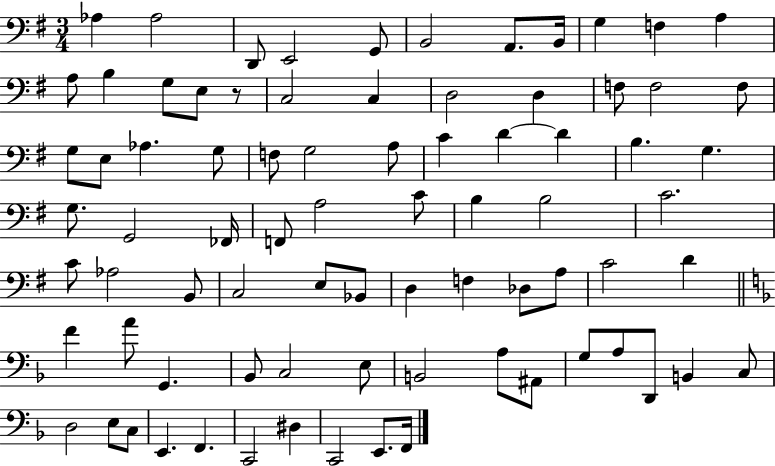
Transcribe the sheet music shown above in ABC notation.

X:1
T:
M:3/4
L:1/8
K:G clef=bass
_A,2 _A,4 | D,, E,,4 G,, | B,,4 A,,3/2 B,,/2 | G,2 =F,2 A,2 |
A, B,2 G, E, z | C,4 C,2 | D,4 D,2 | =F, =F,4 =F, |
G, E, _A,3 G, | =F, G,4 A, | C2 D2- D2 | B,3 G,3 |
G,3/2 G,,4 _F,,/2 | =F,, A,4 C | B,2 B,4 | C6 |
C _A,4 B,, | C,4 E, _B,, | D,2 =F,2 _D, A, | C4 D2 ||
K:F clef=bass
F2 A G,,3 | B,, C,4 E, | =B,,4 A, ^A,, | G, A, D,, =B,,2 C, |
D,4 E, C, | E,,3 F,,3 | C,,4 ^D,2 | C,,4 E,,3/2 F,,/2 |]